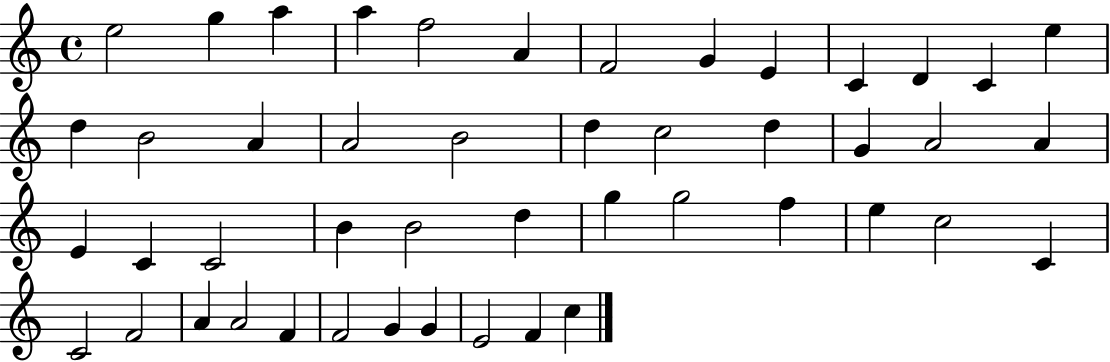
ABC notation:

X:1
T:
M:C
L:1/8
K:C
e4 g2 a2 | a2 f4 A2 | F4 G2 E2 | C2 D2 C2 e2 |
d2 B4 A2 | A4 B4 | d2 c4 d2 | G2 A4 A2 |
E2 C2 C4 | B2 B4 d2 | g2 g4 f2 | e2 c4 C2 |
C4 F4 | A2 A4 F2 | F4 G2 G2 | E4 F2 c2 |]